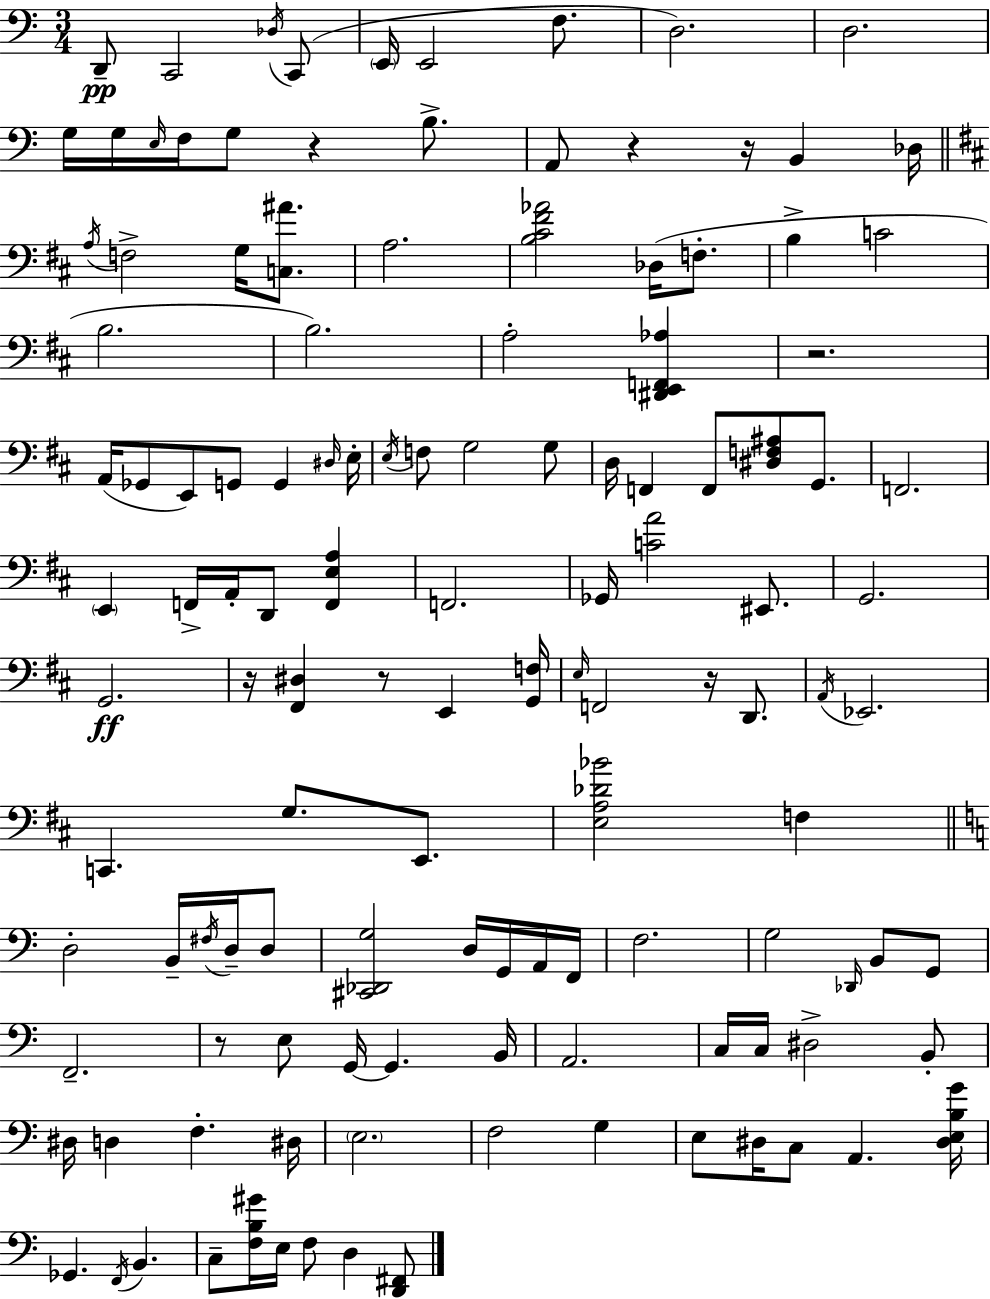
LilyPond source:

{
  \clef bass
  \numericTimeSignature
  \time 3/4
  \key c \major
  d,8--\pp c,2 \acciaccatura { des16 }( c,8 | \parenthesize e,16 e,2 f8. | d2.) | d2. | \break g16 g16 \grace { e16 } f16 g8 r4 b8.-> | a,8 r4 r16 b,4 des16 | \bar "||" \break \key b \minor \acciaccatura { a16 } f2-> g16 <c ais'>8. | a2. | <b cis' fis' aes'>2 des16( f8.-. | b4-> c'2 | \break b2. | b2.) | a2-. <dis, e, f, aes>4 | r2. | \break a,16( ges,8 e,8) g,8 g,4 \grace { dis16 } e16-. | \acciaccatura { e16 } f8 g2 g8 | d16 f,4 f,8 <dis f ais>8 g,8. | f,2. | \break \parenthesize e,4 f,16-> a,16-. d,8 <f, e a>4 | f,2. | ges,16 <c' a'>2 eis,8. | g,2. | \break g,2.\ff | r16 <fis, dis>4 r8 e,4 <g, f>16 | \grace { e16 } f,2 r16 d,8. | \acciaccatura { a,16 } ees,2. | \break c,4. g8. e,8. | <e a des' bes'>2 f4 | \bar "||" \break \key c \major d2-. b,16-- \acciaccatura { fis16 } d16-- d8 | <cis, des, g>2 d16 g,16 a,16 f,16 | f2. | g2 \grace { des,16 } b,8 g,8 | \break f,2.-- | r8 e8 g,16~ g,4. b,16 | a,2. | c16 c16 dis2-> b,8-. | \break dis16 d4 f4.-. dis16 | \parenthesize e2. | f2 g4 | e8 dis16 c8 a,4. <dis e b g'>16 | \break ges,4. \acciaccatura { f,16 } b,4. | c8-- <f b gis'>16 e16 f8 d4 <d, fis,>8 | \bar "|."
}